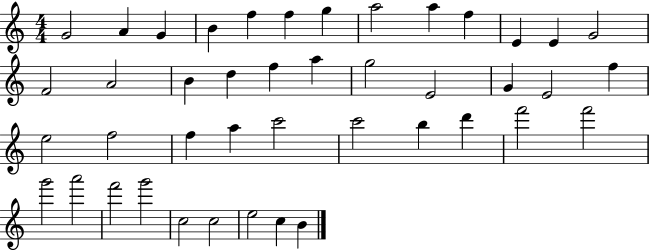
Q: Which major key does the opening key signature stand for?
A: C major